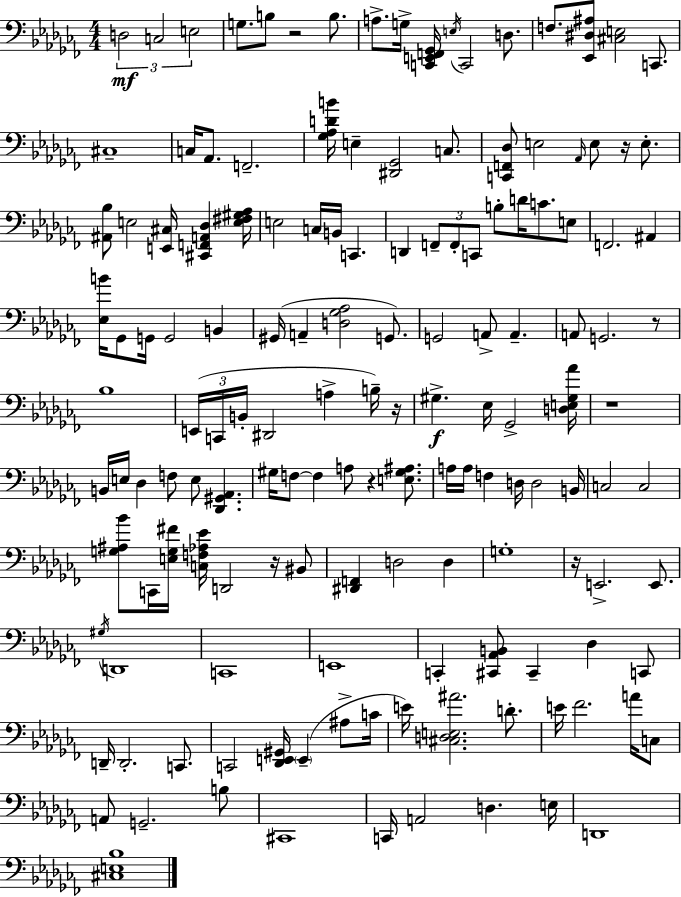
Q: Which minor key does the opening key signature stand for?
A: Ab minor